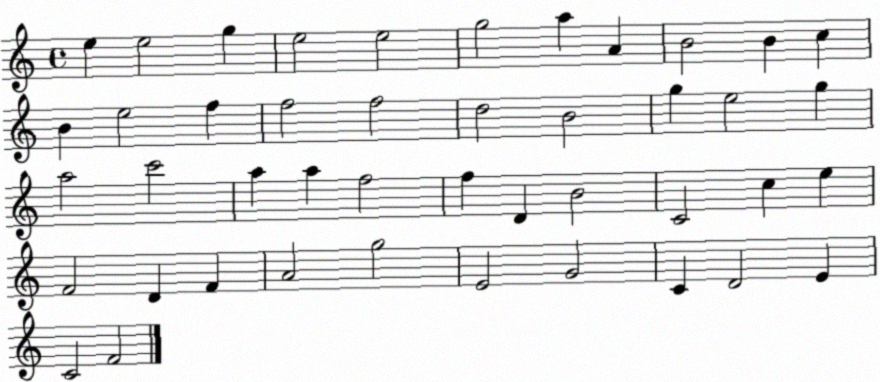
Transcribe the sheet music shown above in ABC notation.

X:1
T:
M:C
L:1/8
K:C
e2 e4 g2 | e4 e4 | g4 a2 A2 | B4 B2 c2 |
B2 e4 f2 | f4 f4 | d4 B4 | g2 e4 g2 |
a4 c'4 | a2 a2 f4 | f2 D2 B4 | C4 c2 e2 |
F4 D2 F2 | A4 g4 | E4 G4 | C2 D4 E2 |
C4 F4 |]